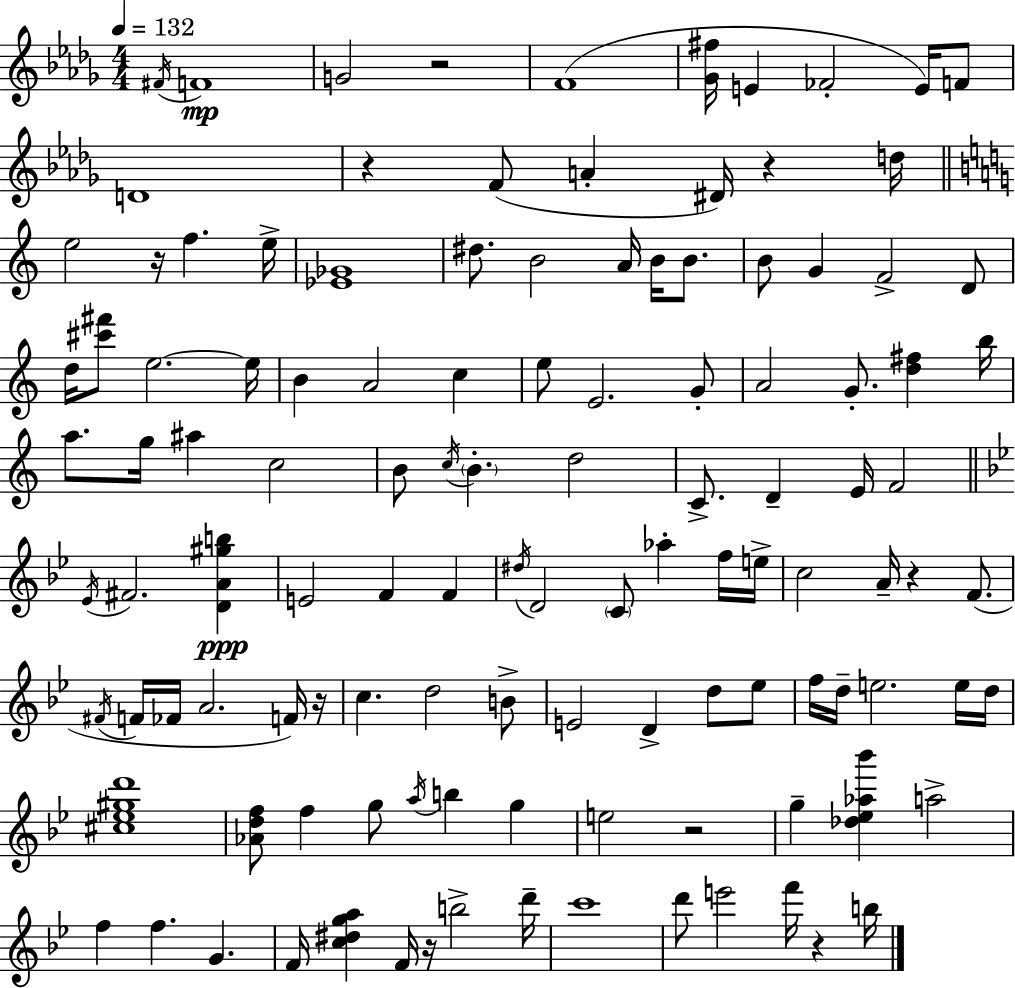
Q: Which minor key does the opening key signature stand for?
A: Bb minor